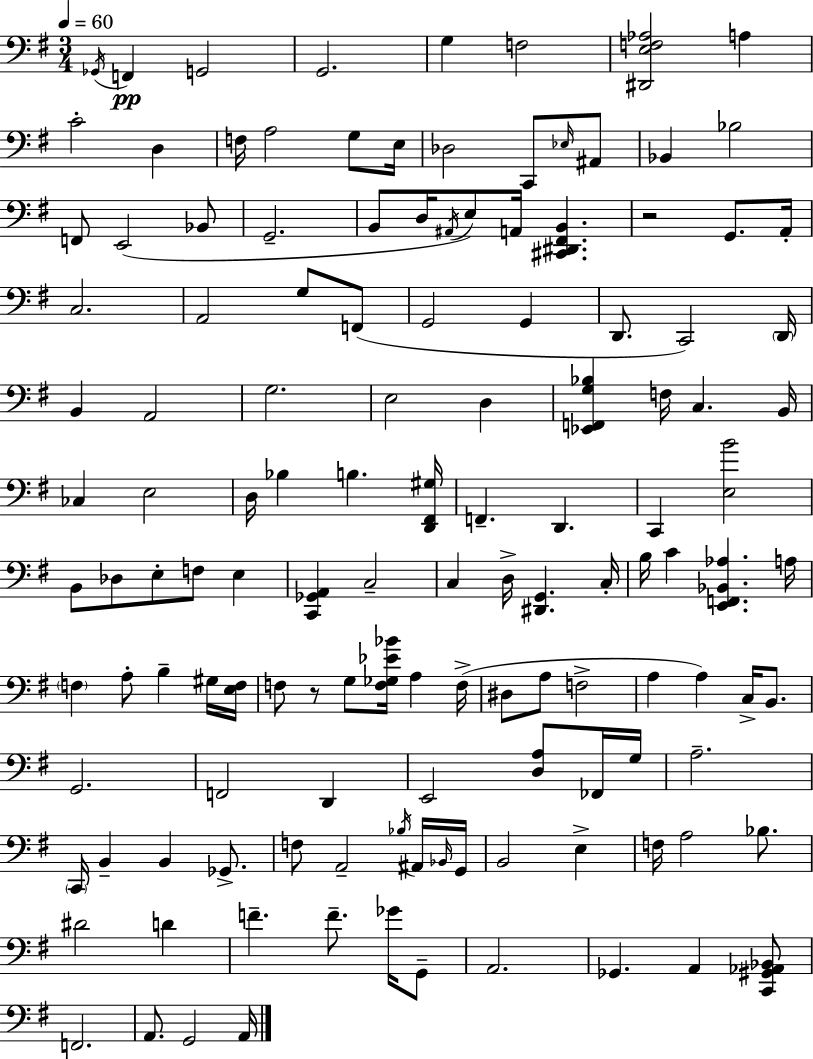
{Gb2/s} F2/q G2/h G2/h. G3/q F3/h [D#2,E3,F3,Ab3]/h A3/q C4/h D3/q F3/s A3/h G3/e E3/s Db3/h C2/e {Eb3/s} A#2/e Bb2/q Bb3/h F2/e E2/h Bb2/e G2/h. B2/e D3/s {A#2/s} E3/e A2/s [C#2,D#2,F#2,B2]/q. R/h G2/e. A2/s C3/h. A2/h G3/e F2/e G2/h G2/q D2/e. C2/h D2/s B2/q A2/h G3/h. E3/h D3/q [Eb2,F2,G3,Bb3]/q F3/s C3/q. B2/s Cb3/q E3/h D3/s Bb3/q B3/q. [D2,F#2,G#3]/s F2/q. D2/q. C2/q [E3,B4]/h B2/e Db3/e E3/e F3/e E3/q [C2,Gb2,A2]/q C3/h C3/q D3/s [D#2,G2]/q. C3/s B3/s C4/q [E2,F2,Bb2,Ab3]/q. A3/s F3/q A3/e B3/q G#3/s [E3,F3]/s F3/e R/e G3/e [F3,Gb3,Eb4,Bb4]/s A3/q F3/s D#3/e A3/e F3/h A3/q A3/q C3/s B2/e. G2/h. F2/h D2/q E2/h [D3,A3]/e Fb2/s G3/s A3/h. C2/s B2/q B2/q Gb2/e. F3/e A2/h {Bb3/s} A#2/s {Bb2/s} G2/s B2/h E3/q F3/s A3/h Bb3/e. D#4/h D4/q F4/q. F4/e. Gb4/s G2/e A2/h. Gb2/q. A2/q [C2,G#2,Ab2,Bb2]/e F2/h. A2/e. G2/h A2/s